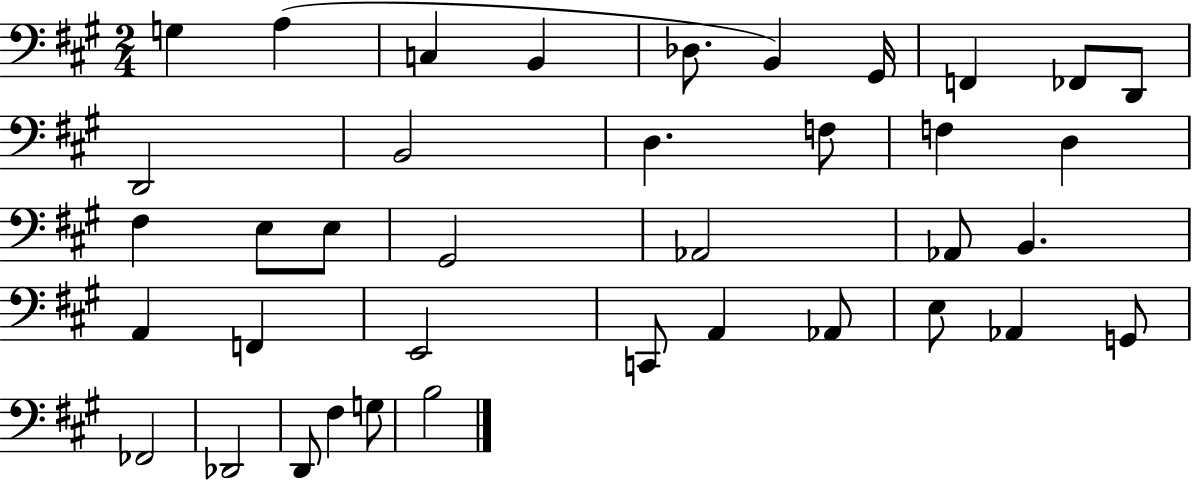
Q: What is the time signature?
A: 2/4